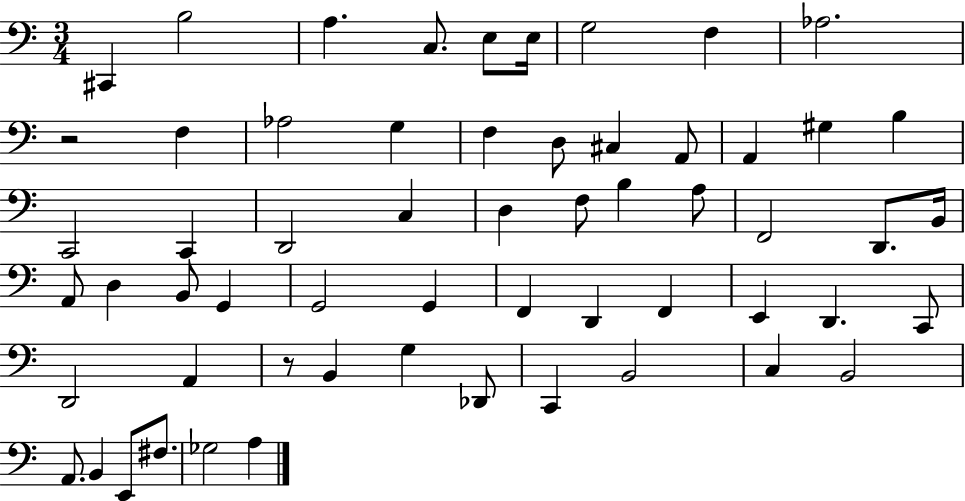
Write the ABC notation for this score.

X:1
T:
M:3/4
L:1/8
K:C clef=bass
^C,,2 B,4 | A,3 C,3/2 E, E,/2 | G,4 F,2 | _A,6 |
z4 F,2 | _A,4 G,2 | F,2 D, ^C,2 A,, | A,,2 ^G,2 B,2 |
C,,4 C,,2 | D,,4 C,2 | D,2 F, B,2 A, | F,,4 D,,3/2 B,,/2 |
A,, D,2 B,, G,,2 | G,,4 G,,2 | F,,2 D,,2 F,,2 | E,,2 D,,3 C,, |
D,,4 A,,2 | z B,,2 G,2 _D,, | C,,2 B,,4 | C,2 B,,4 |
A,,3/2 B,,2 E,, ^F,3/2 | _G,4 A,2 |]